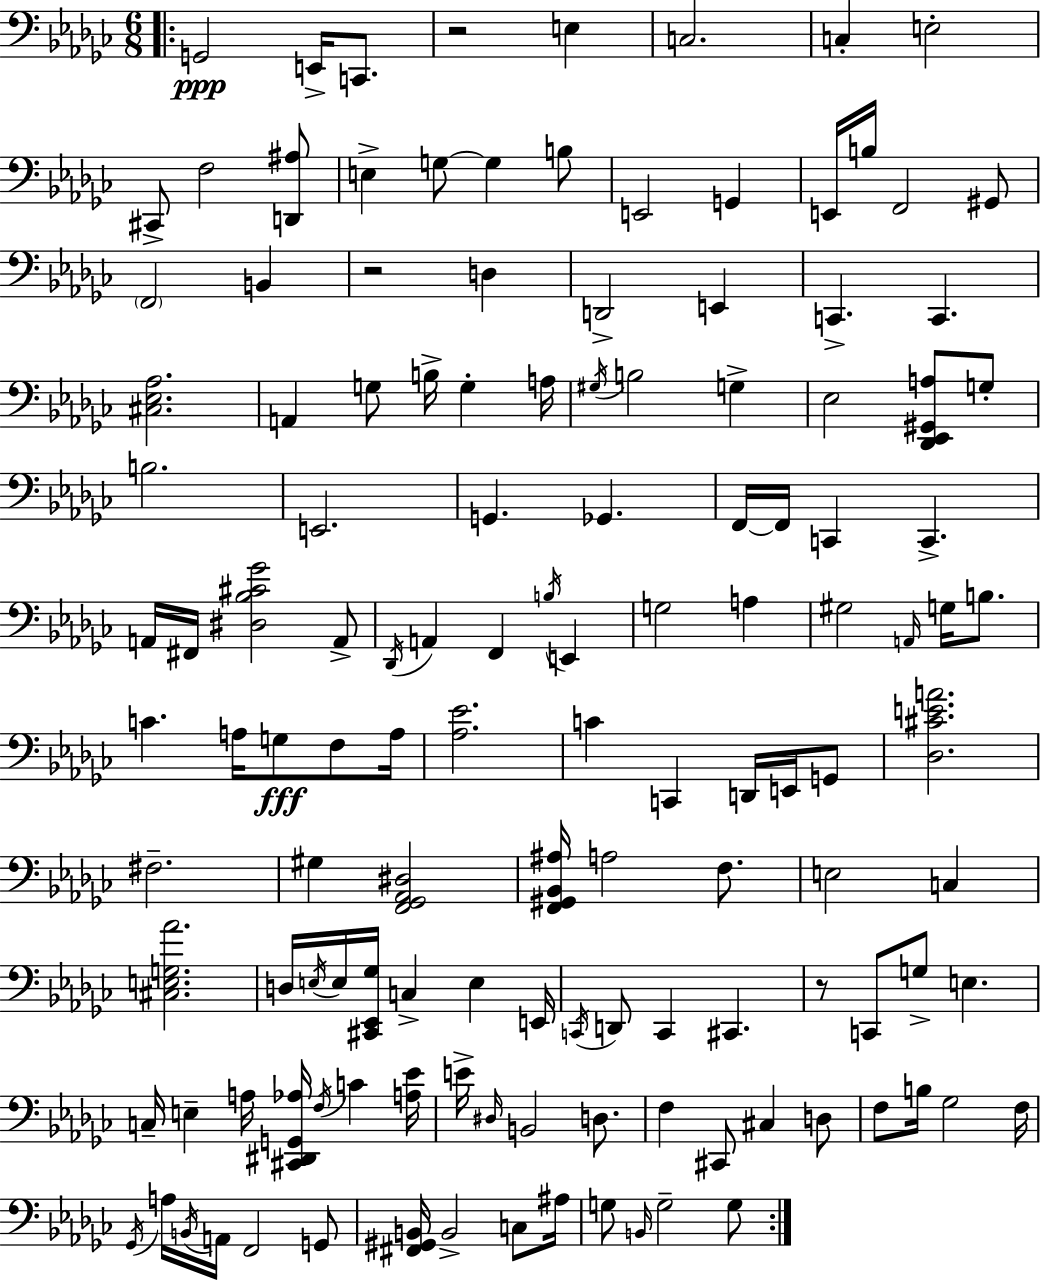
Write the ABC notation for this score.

X:1
T:
M:6/8
L:1/8
K:Ebm clef=bass
|: !ppp!=G,,4 !accent!=E,,/2 =C,,3/2 | z4 =E,2 | =C,6 | .=C,2 .=E,4 |
!accent!^C,, F,4 [=D,,^A,] | !accent!=E,2 =G,- =G,2 =B, | =E,,4 =G,,2 | =E,,/2 =B,/2 F,,4 ^G,, |
F,,4 =B,,2 | z4 =D,2 | !accent!=D,,4 =E,,2 | !accent!=C,,3 =C,,3 |
[^C,E,A,]6 | =A,,2 =G, !accent!=B,/2 .=G,2 =A,/2 | {/^G,/2} =B,4 !accent!=G,2 | E,4 [D,,E,,^G,,=A,] .=G, |
=B,6 | =E,,6 | =G,,3 _G,,3 | F,,/2- F,,/2 =C,,2 !accent!=C,,3 |
=A,,/2 ^F,,/2 [^D,B,^CG]4 !accent!=A,, | {/D,,/2} =A,,2 F,,2 {/=B,/2} =E,,2 | =G,4 =A,2 | ^G,4 {=A,,/2} =G,/2 =B,3/2 |
=C3 =A,/2 !fff!=G, F, =A,/2 | [A,E]6 | =C2 =C,,2 =D,,/2 =E,,/2 =G,, | [D,^C=E=A]6 |
!tenuto!^F,6 | ^G,2 [F,,_G,,A,,^D,]4 | [F,,^G,,B,,^A,]/2 =A,4 F,3/2 | =E,4 =C,2 |
[^C,=E,=G,A]6 | =D,/2 {/=E,/2} =E,/2 [^C,,_E,,G,]/2 !accent!=C,2 =E,2 =E,,/2 | {/=C,,/2} =D,, =C,,2 ^C,,3 | z =C,, !accent!=G, =E,3 |
!tenuto!=C,/2 !tenuto!=E,2 =A,/2 [^C,,^D,,=G,,_A,]/2 {/F,/2} =C2 [=A,_E]/2 | !accent!=E/2 {^D,/2} =B,,4 =D,3/2 | F,2 ^C,, ^C,2 =D, | F, =B,/2 G,4 F,/2 |
{/G,,/2} =A,/2 {/=B,,/2} =A,,/2 F,,4 =G,, | [^F,,^G,,=B,,]/2 !accent!=B,,4 =C, ^A,/2 | =G, {=B,,/2} !tenuto!=G,4 =G, :|